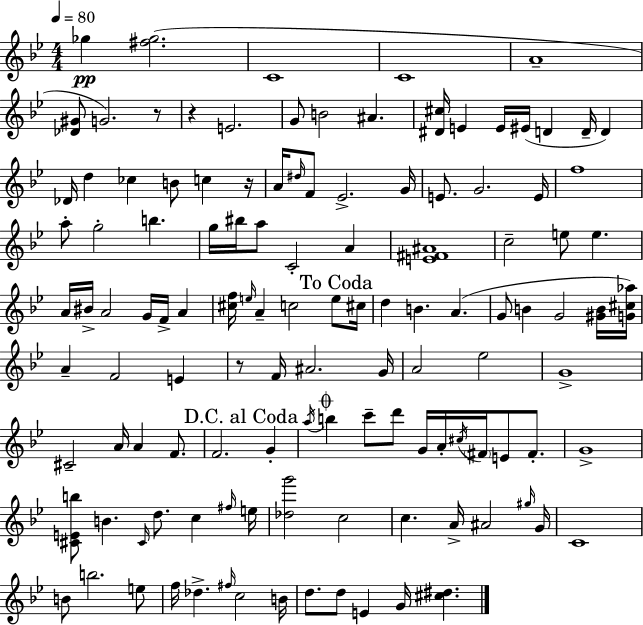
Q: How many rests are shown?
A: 4